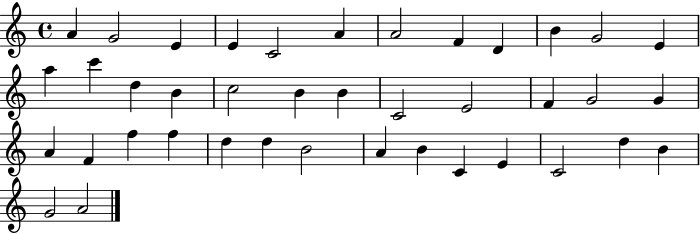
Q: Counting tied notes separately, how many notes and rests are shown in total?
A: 40